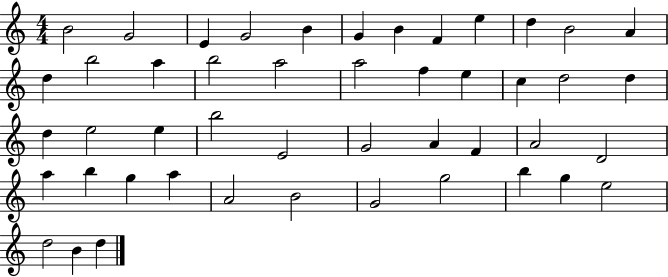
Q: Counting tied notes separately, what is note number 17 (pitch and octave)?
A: A5